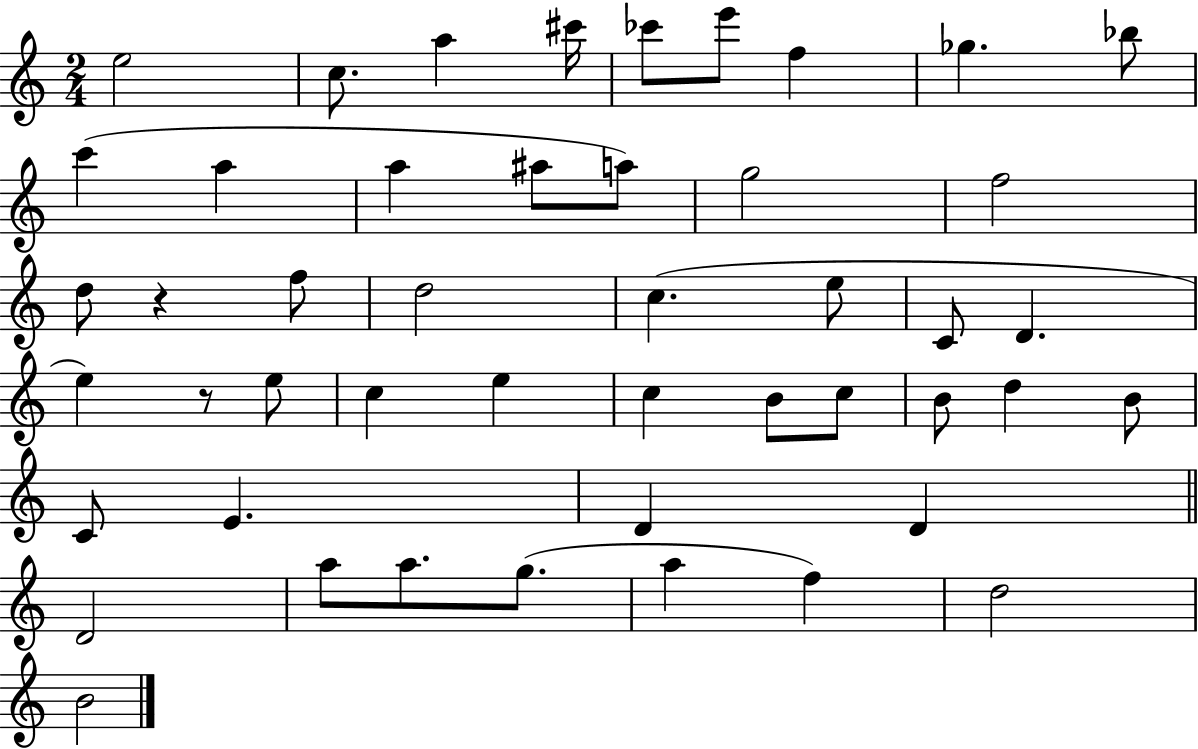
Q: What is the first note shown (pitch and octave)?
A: E5